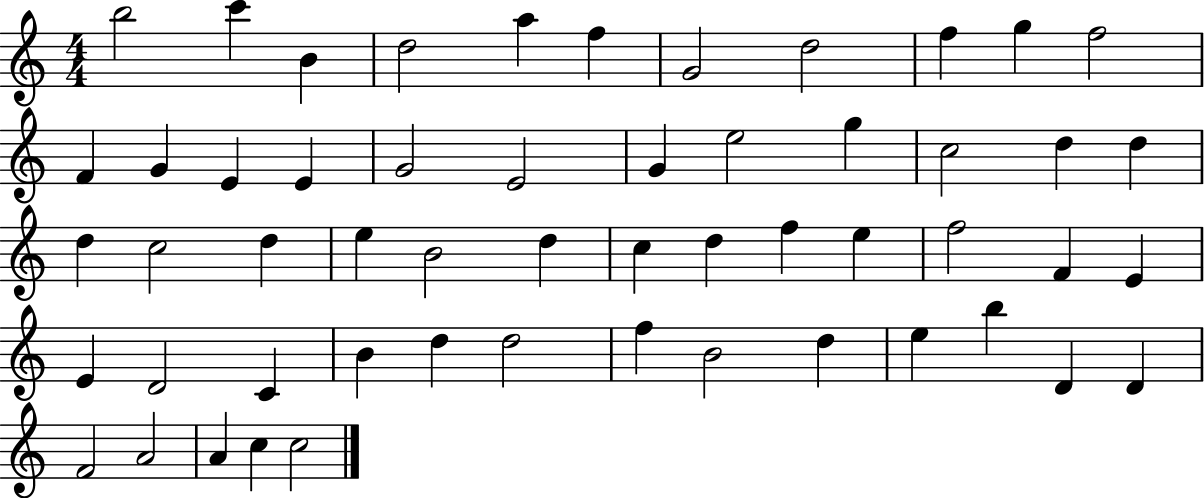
X:1
T:
M:4/4
L:1/8
K:C
b4 c'2 B2 | d4 a2 f2 | G4 d4 | f2 g2 f4 |
F2 G2 E2 E2 | G4 E4 | G2 e4 g2 | c4 d2 d2 |
d2 c4 d2 | e2 B4 d2 | c2 d2 f2 e2 | f4 F2 E2 |
E2 D4 C2 | B2 d2 d4 | f2 B4 d2 | e2 b2 D2 D2 |
F4 A4 | A2 c2 c4 |]